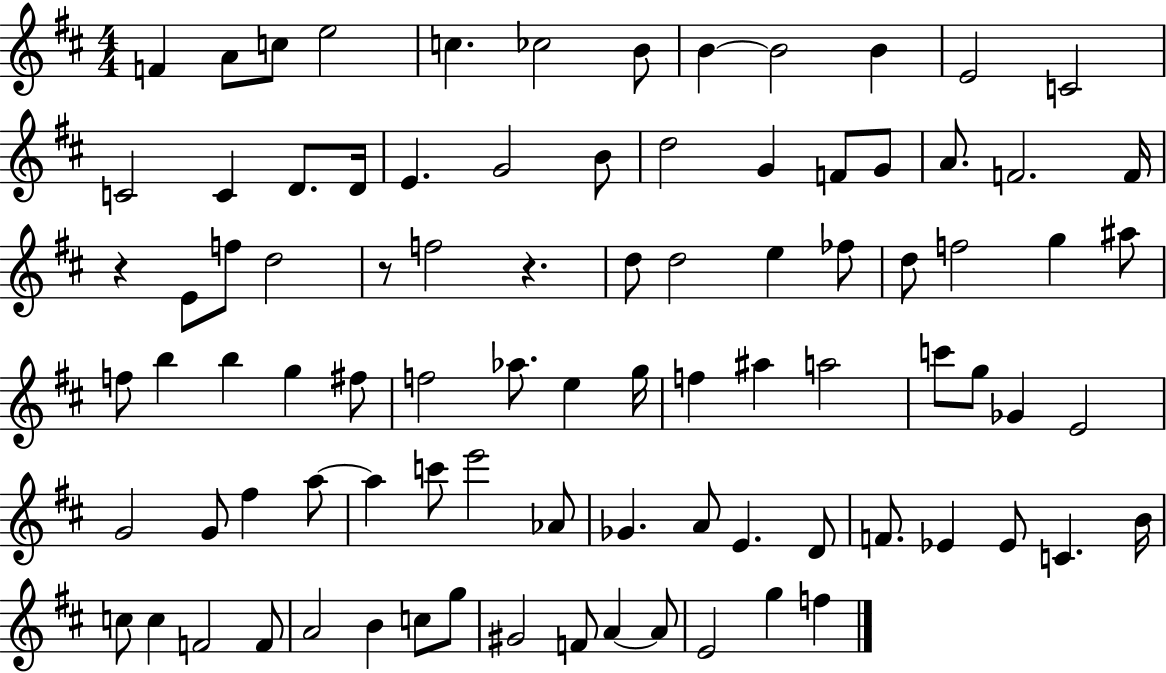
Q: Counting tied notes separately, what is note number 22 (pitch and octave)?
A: F4